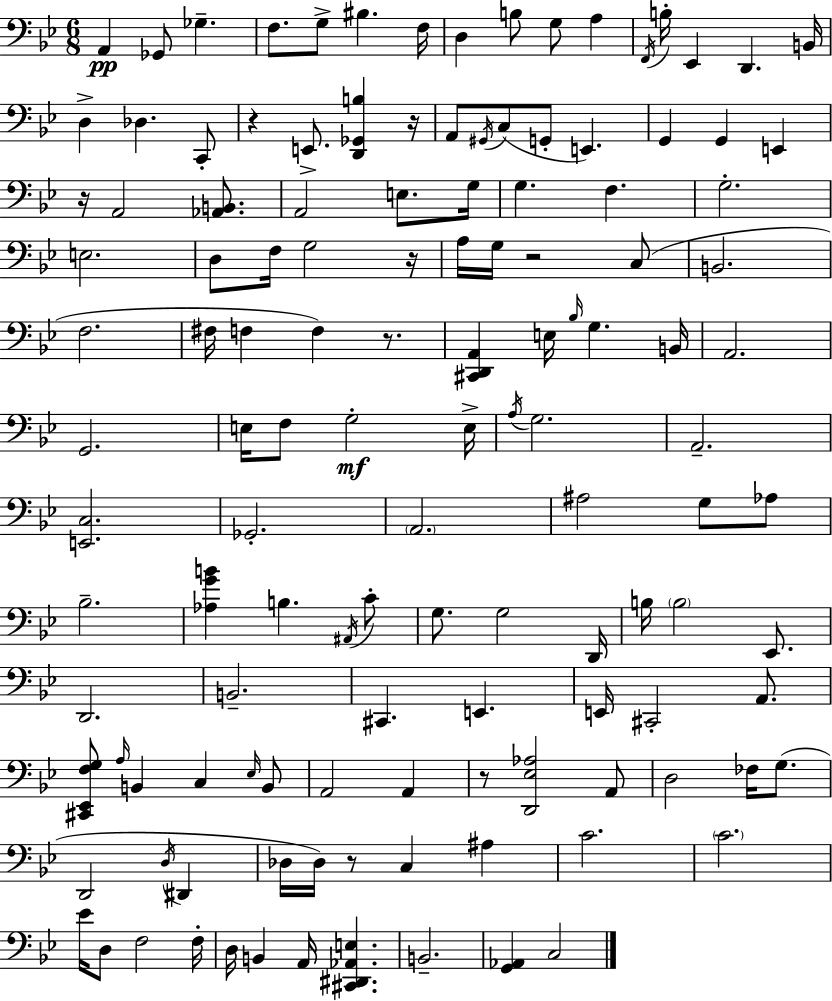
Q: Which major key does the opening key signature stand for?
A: Bb major